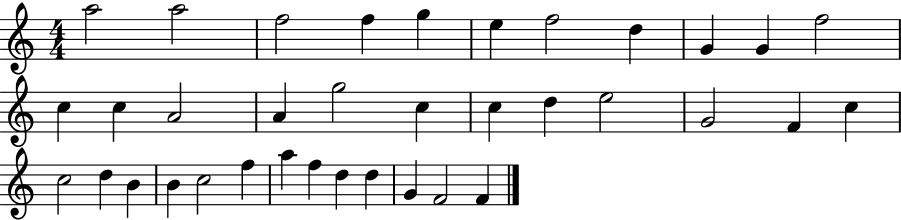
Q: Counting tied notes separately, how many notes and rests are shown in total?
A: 36